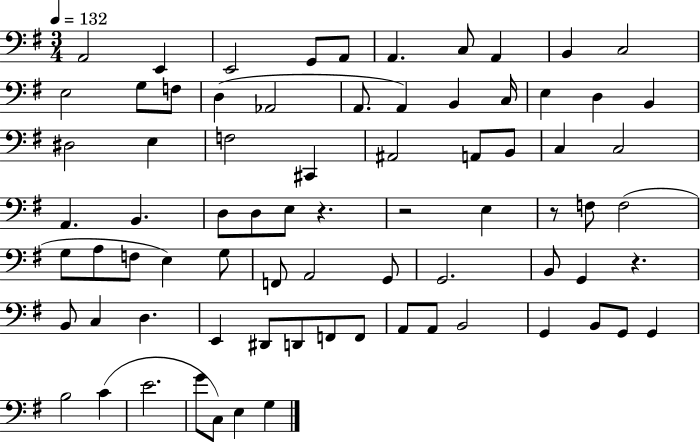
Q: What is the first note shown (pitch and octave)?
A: A2